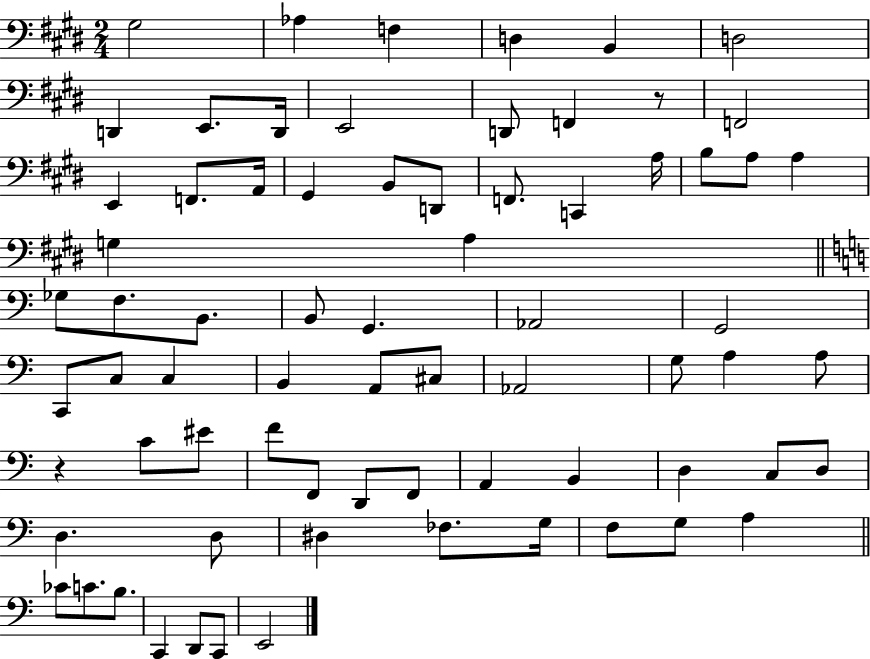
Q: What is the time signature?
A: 2/4